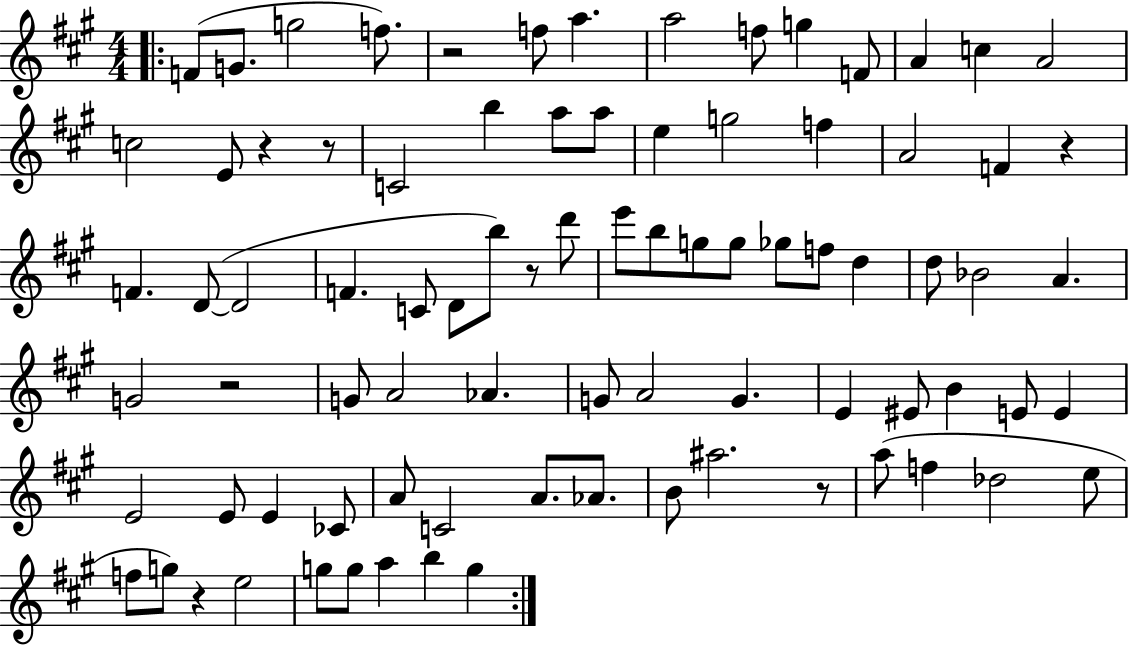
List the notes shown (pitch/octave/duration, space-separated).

F4/e G4/e. G5/h F5/e. R/h F5/e A5/q. A5/h F5/e G5/q F4/e A4/q C5/q A4/h C5/h E4/e R/q R/e C4/h B5/q A5/e A5/e E5/q G5/h F5/q A4/h F4/q R/q F4/q. D4/e D4/h F4/q. C4/e D4/e B5/e R/e D6/e E6/e B5/e G5/e G5/e Gb5/e F5/e D5/q D5/e Bb4/h A4/q. G4/h R/h G4/e A4/h Ab4/q. G4/e A4/h G4/q. E4/q E#4/e B4/q E4/e E4/q E4/h E4/e E4/q Cb4/e A4/e C4/h A4/e. Ab4/e. B4/e A#5/h. R/e A5/e F5/q Db5/h E5/e F5/e G5/e R/q E5/h G5/e G5/e A5/q B5/q G5/q